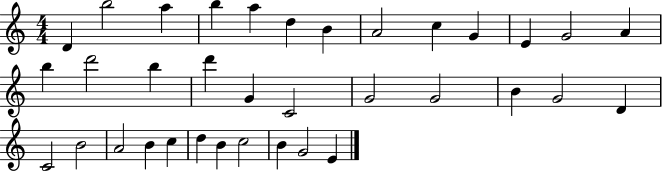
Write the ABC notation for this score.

X:1
T:
M:4/4
L:1/8
K:C
D2 b4 a2 | b2 a2 d2 B2 | A4 c2 G2 | E2 G4 A2 |
b2 d'4 b2 | d'2 G2 C4 | G4 G4 | B2 G4 D2 |
C4 B4 | A4 B2 c2 | d2 B2 c4 | B2 G4 E2 |]